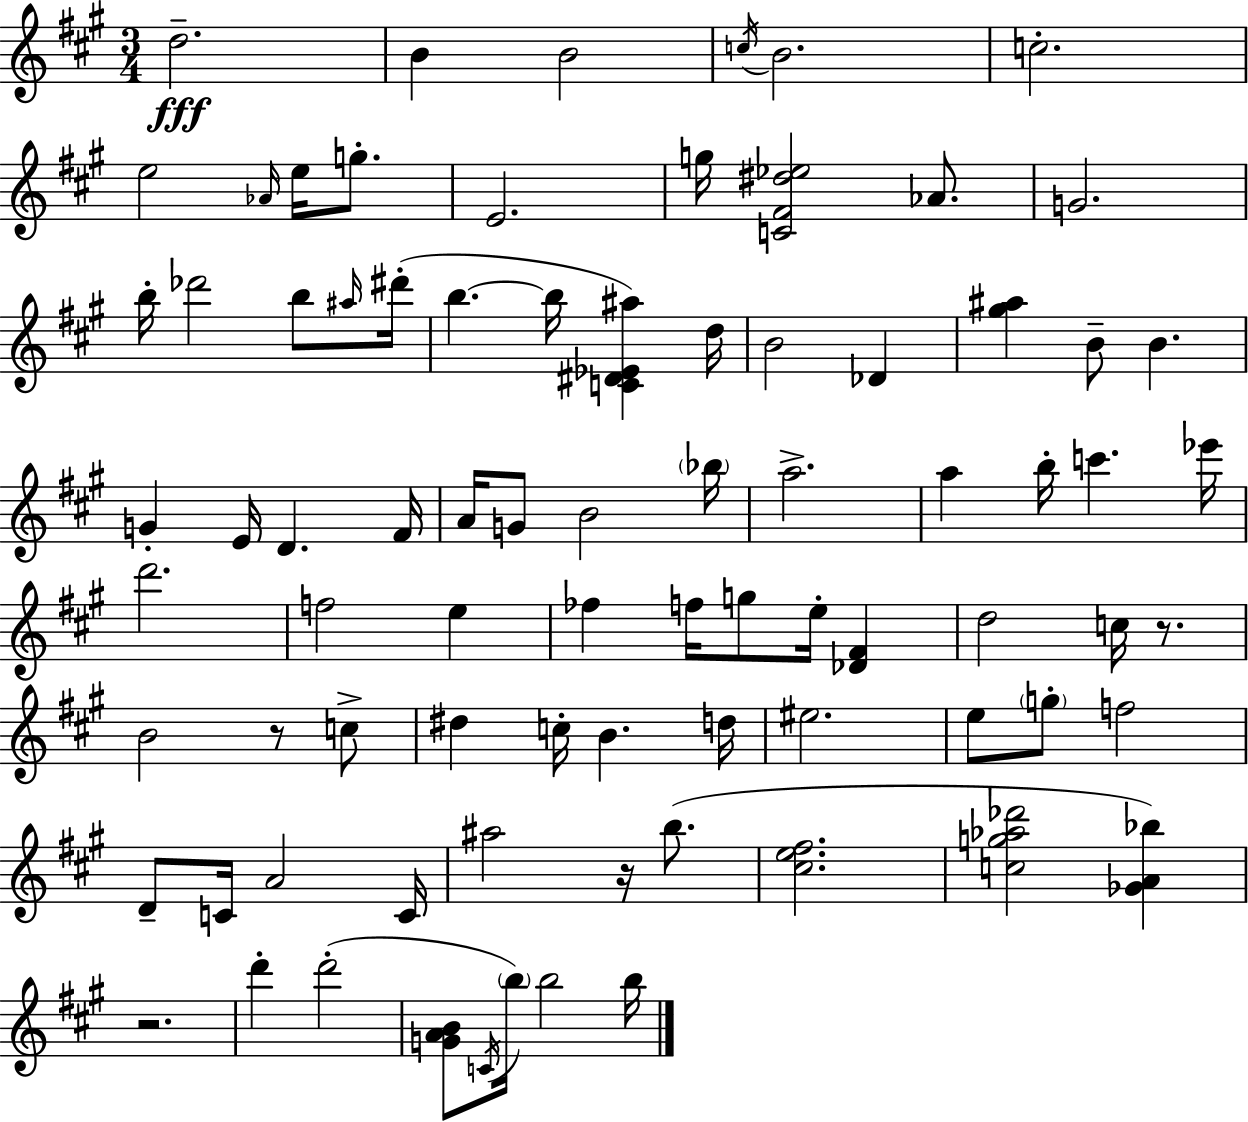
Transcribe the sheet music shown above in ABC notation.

X:1
T:
M:3/4
L:1/8
K:A
!fff!!tenuto!d6 | B2 B4 | {/=c/2} B6 | .=c6 |
e4 {_A/2} e/2 .=g3/2 | E6 | =g/2 [=CF^d_e]4 _A3/2 | =G6 |
.b/2 _d'4 b {^a/2} (.^d'/2 | b3- b/2 [=C^D_E^a]2) =d/2 | B4 _D2 | [g^a]2 !tenuto!B B3 |
.=G2 E/2 D3 F/2 | A/2 =G B4 _b/2 | !accent!a6 | a2 .b/2 =c'3 _e'/2 |
d'6 | =f4 e2 | _f2 =f/2 =g .e/2 [_D^F]2 | d4 =c/2 z3/2 |
B4 z !accent!=c | ^d2 .=c/2 B3 =d/2 | ^e6 | e .=g =f4 |
!tenuto!D =C/2 A4 =C/2 | ^a4 z/2 (b3/2 | [cef]6 | [=c=g_a_d']4 [_G=A_b]2) |
z6 | .d'2 (.d'4 | [=GAB] {/=C/2} b/2) b4 b/2 |]